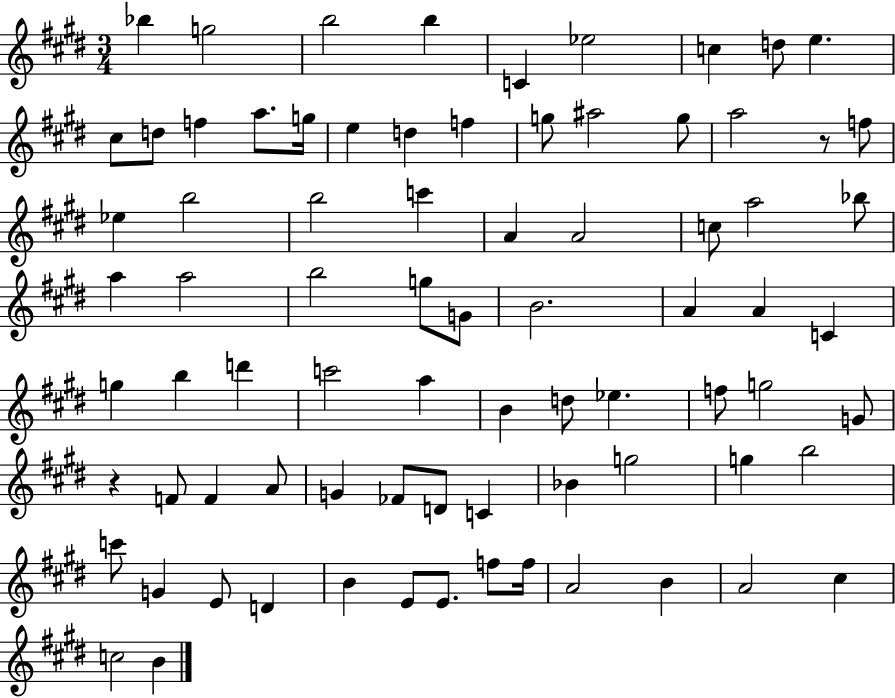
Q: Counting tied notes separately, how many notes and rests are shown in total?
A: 79